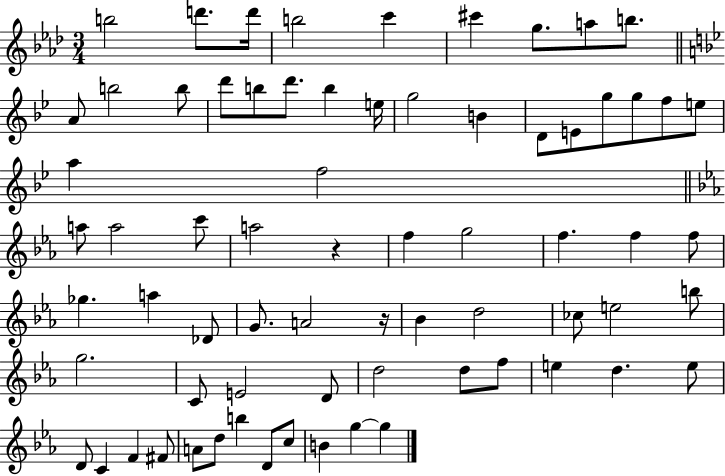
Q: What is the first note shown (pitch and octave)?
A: B5